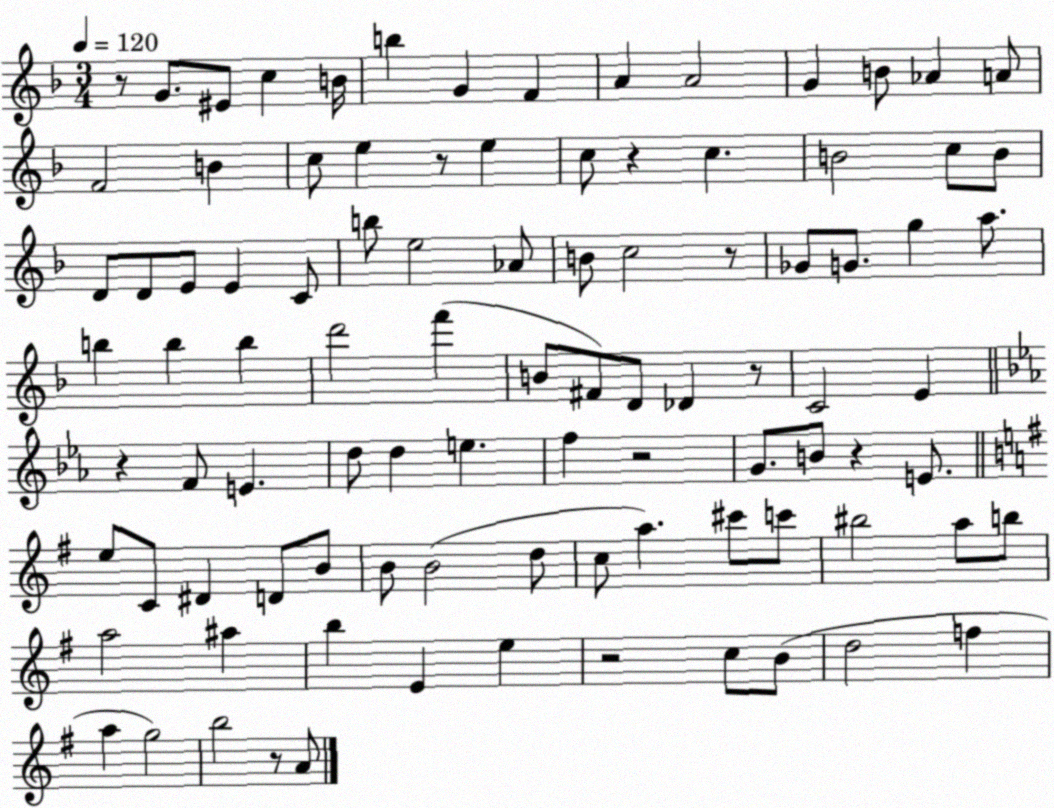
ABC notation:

X:1
T:
M:3/4
L:1/8
Q:1/4=120
K:F
z G3/2 ^E c2 =B/2 | =b2 G2 F2 | A2 A4 | G2 =B _A2 =A |
F4 =B2 | c e2 z e2 | c z2 c3 | =B4 c =B |
D D E E2 C | =b e4 _A | =B c4 z | _G =G3/2 =g2 a3/2 |
=b2 =b2 =b2 | d'4 (f'2 | =B ^F) D _D2 z | C4 E2 ||
K:Cm
z2 F =E3 | d d2 =e3 | f2 z4 | G3/2 =B z2 =E3/2 ||
K:Em
e C ^D2 =D B | B (B4 d | c a3) ^c' =c' | ^b4 a =b |
a4 ^a2 | b2 E2 e2 | z4 c (B | d4 =f2 |
a2 g4) | b4 z A |]